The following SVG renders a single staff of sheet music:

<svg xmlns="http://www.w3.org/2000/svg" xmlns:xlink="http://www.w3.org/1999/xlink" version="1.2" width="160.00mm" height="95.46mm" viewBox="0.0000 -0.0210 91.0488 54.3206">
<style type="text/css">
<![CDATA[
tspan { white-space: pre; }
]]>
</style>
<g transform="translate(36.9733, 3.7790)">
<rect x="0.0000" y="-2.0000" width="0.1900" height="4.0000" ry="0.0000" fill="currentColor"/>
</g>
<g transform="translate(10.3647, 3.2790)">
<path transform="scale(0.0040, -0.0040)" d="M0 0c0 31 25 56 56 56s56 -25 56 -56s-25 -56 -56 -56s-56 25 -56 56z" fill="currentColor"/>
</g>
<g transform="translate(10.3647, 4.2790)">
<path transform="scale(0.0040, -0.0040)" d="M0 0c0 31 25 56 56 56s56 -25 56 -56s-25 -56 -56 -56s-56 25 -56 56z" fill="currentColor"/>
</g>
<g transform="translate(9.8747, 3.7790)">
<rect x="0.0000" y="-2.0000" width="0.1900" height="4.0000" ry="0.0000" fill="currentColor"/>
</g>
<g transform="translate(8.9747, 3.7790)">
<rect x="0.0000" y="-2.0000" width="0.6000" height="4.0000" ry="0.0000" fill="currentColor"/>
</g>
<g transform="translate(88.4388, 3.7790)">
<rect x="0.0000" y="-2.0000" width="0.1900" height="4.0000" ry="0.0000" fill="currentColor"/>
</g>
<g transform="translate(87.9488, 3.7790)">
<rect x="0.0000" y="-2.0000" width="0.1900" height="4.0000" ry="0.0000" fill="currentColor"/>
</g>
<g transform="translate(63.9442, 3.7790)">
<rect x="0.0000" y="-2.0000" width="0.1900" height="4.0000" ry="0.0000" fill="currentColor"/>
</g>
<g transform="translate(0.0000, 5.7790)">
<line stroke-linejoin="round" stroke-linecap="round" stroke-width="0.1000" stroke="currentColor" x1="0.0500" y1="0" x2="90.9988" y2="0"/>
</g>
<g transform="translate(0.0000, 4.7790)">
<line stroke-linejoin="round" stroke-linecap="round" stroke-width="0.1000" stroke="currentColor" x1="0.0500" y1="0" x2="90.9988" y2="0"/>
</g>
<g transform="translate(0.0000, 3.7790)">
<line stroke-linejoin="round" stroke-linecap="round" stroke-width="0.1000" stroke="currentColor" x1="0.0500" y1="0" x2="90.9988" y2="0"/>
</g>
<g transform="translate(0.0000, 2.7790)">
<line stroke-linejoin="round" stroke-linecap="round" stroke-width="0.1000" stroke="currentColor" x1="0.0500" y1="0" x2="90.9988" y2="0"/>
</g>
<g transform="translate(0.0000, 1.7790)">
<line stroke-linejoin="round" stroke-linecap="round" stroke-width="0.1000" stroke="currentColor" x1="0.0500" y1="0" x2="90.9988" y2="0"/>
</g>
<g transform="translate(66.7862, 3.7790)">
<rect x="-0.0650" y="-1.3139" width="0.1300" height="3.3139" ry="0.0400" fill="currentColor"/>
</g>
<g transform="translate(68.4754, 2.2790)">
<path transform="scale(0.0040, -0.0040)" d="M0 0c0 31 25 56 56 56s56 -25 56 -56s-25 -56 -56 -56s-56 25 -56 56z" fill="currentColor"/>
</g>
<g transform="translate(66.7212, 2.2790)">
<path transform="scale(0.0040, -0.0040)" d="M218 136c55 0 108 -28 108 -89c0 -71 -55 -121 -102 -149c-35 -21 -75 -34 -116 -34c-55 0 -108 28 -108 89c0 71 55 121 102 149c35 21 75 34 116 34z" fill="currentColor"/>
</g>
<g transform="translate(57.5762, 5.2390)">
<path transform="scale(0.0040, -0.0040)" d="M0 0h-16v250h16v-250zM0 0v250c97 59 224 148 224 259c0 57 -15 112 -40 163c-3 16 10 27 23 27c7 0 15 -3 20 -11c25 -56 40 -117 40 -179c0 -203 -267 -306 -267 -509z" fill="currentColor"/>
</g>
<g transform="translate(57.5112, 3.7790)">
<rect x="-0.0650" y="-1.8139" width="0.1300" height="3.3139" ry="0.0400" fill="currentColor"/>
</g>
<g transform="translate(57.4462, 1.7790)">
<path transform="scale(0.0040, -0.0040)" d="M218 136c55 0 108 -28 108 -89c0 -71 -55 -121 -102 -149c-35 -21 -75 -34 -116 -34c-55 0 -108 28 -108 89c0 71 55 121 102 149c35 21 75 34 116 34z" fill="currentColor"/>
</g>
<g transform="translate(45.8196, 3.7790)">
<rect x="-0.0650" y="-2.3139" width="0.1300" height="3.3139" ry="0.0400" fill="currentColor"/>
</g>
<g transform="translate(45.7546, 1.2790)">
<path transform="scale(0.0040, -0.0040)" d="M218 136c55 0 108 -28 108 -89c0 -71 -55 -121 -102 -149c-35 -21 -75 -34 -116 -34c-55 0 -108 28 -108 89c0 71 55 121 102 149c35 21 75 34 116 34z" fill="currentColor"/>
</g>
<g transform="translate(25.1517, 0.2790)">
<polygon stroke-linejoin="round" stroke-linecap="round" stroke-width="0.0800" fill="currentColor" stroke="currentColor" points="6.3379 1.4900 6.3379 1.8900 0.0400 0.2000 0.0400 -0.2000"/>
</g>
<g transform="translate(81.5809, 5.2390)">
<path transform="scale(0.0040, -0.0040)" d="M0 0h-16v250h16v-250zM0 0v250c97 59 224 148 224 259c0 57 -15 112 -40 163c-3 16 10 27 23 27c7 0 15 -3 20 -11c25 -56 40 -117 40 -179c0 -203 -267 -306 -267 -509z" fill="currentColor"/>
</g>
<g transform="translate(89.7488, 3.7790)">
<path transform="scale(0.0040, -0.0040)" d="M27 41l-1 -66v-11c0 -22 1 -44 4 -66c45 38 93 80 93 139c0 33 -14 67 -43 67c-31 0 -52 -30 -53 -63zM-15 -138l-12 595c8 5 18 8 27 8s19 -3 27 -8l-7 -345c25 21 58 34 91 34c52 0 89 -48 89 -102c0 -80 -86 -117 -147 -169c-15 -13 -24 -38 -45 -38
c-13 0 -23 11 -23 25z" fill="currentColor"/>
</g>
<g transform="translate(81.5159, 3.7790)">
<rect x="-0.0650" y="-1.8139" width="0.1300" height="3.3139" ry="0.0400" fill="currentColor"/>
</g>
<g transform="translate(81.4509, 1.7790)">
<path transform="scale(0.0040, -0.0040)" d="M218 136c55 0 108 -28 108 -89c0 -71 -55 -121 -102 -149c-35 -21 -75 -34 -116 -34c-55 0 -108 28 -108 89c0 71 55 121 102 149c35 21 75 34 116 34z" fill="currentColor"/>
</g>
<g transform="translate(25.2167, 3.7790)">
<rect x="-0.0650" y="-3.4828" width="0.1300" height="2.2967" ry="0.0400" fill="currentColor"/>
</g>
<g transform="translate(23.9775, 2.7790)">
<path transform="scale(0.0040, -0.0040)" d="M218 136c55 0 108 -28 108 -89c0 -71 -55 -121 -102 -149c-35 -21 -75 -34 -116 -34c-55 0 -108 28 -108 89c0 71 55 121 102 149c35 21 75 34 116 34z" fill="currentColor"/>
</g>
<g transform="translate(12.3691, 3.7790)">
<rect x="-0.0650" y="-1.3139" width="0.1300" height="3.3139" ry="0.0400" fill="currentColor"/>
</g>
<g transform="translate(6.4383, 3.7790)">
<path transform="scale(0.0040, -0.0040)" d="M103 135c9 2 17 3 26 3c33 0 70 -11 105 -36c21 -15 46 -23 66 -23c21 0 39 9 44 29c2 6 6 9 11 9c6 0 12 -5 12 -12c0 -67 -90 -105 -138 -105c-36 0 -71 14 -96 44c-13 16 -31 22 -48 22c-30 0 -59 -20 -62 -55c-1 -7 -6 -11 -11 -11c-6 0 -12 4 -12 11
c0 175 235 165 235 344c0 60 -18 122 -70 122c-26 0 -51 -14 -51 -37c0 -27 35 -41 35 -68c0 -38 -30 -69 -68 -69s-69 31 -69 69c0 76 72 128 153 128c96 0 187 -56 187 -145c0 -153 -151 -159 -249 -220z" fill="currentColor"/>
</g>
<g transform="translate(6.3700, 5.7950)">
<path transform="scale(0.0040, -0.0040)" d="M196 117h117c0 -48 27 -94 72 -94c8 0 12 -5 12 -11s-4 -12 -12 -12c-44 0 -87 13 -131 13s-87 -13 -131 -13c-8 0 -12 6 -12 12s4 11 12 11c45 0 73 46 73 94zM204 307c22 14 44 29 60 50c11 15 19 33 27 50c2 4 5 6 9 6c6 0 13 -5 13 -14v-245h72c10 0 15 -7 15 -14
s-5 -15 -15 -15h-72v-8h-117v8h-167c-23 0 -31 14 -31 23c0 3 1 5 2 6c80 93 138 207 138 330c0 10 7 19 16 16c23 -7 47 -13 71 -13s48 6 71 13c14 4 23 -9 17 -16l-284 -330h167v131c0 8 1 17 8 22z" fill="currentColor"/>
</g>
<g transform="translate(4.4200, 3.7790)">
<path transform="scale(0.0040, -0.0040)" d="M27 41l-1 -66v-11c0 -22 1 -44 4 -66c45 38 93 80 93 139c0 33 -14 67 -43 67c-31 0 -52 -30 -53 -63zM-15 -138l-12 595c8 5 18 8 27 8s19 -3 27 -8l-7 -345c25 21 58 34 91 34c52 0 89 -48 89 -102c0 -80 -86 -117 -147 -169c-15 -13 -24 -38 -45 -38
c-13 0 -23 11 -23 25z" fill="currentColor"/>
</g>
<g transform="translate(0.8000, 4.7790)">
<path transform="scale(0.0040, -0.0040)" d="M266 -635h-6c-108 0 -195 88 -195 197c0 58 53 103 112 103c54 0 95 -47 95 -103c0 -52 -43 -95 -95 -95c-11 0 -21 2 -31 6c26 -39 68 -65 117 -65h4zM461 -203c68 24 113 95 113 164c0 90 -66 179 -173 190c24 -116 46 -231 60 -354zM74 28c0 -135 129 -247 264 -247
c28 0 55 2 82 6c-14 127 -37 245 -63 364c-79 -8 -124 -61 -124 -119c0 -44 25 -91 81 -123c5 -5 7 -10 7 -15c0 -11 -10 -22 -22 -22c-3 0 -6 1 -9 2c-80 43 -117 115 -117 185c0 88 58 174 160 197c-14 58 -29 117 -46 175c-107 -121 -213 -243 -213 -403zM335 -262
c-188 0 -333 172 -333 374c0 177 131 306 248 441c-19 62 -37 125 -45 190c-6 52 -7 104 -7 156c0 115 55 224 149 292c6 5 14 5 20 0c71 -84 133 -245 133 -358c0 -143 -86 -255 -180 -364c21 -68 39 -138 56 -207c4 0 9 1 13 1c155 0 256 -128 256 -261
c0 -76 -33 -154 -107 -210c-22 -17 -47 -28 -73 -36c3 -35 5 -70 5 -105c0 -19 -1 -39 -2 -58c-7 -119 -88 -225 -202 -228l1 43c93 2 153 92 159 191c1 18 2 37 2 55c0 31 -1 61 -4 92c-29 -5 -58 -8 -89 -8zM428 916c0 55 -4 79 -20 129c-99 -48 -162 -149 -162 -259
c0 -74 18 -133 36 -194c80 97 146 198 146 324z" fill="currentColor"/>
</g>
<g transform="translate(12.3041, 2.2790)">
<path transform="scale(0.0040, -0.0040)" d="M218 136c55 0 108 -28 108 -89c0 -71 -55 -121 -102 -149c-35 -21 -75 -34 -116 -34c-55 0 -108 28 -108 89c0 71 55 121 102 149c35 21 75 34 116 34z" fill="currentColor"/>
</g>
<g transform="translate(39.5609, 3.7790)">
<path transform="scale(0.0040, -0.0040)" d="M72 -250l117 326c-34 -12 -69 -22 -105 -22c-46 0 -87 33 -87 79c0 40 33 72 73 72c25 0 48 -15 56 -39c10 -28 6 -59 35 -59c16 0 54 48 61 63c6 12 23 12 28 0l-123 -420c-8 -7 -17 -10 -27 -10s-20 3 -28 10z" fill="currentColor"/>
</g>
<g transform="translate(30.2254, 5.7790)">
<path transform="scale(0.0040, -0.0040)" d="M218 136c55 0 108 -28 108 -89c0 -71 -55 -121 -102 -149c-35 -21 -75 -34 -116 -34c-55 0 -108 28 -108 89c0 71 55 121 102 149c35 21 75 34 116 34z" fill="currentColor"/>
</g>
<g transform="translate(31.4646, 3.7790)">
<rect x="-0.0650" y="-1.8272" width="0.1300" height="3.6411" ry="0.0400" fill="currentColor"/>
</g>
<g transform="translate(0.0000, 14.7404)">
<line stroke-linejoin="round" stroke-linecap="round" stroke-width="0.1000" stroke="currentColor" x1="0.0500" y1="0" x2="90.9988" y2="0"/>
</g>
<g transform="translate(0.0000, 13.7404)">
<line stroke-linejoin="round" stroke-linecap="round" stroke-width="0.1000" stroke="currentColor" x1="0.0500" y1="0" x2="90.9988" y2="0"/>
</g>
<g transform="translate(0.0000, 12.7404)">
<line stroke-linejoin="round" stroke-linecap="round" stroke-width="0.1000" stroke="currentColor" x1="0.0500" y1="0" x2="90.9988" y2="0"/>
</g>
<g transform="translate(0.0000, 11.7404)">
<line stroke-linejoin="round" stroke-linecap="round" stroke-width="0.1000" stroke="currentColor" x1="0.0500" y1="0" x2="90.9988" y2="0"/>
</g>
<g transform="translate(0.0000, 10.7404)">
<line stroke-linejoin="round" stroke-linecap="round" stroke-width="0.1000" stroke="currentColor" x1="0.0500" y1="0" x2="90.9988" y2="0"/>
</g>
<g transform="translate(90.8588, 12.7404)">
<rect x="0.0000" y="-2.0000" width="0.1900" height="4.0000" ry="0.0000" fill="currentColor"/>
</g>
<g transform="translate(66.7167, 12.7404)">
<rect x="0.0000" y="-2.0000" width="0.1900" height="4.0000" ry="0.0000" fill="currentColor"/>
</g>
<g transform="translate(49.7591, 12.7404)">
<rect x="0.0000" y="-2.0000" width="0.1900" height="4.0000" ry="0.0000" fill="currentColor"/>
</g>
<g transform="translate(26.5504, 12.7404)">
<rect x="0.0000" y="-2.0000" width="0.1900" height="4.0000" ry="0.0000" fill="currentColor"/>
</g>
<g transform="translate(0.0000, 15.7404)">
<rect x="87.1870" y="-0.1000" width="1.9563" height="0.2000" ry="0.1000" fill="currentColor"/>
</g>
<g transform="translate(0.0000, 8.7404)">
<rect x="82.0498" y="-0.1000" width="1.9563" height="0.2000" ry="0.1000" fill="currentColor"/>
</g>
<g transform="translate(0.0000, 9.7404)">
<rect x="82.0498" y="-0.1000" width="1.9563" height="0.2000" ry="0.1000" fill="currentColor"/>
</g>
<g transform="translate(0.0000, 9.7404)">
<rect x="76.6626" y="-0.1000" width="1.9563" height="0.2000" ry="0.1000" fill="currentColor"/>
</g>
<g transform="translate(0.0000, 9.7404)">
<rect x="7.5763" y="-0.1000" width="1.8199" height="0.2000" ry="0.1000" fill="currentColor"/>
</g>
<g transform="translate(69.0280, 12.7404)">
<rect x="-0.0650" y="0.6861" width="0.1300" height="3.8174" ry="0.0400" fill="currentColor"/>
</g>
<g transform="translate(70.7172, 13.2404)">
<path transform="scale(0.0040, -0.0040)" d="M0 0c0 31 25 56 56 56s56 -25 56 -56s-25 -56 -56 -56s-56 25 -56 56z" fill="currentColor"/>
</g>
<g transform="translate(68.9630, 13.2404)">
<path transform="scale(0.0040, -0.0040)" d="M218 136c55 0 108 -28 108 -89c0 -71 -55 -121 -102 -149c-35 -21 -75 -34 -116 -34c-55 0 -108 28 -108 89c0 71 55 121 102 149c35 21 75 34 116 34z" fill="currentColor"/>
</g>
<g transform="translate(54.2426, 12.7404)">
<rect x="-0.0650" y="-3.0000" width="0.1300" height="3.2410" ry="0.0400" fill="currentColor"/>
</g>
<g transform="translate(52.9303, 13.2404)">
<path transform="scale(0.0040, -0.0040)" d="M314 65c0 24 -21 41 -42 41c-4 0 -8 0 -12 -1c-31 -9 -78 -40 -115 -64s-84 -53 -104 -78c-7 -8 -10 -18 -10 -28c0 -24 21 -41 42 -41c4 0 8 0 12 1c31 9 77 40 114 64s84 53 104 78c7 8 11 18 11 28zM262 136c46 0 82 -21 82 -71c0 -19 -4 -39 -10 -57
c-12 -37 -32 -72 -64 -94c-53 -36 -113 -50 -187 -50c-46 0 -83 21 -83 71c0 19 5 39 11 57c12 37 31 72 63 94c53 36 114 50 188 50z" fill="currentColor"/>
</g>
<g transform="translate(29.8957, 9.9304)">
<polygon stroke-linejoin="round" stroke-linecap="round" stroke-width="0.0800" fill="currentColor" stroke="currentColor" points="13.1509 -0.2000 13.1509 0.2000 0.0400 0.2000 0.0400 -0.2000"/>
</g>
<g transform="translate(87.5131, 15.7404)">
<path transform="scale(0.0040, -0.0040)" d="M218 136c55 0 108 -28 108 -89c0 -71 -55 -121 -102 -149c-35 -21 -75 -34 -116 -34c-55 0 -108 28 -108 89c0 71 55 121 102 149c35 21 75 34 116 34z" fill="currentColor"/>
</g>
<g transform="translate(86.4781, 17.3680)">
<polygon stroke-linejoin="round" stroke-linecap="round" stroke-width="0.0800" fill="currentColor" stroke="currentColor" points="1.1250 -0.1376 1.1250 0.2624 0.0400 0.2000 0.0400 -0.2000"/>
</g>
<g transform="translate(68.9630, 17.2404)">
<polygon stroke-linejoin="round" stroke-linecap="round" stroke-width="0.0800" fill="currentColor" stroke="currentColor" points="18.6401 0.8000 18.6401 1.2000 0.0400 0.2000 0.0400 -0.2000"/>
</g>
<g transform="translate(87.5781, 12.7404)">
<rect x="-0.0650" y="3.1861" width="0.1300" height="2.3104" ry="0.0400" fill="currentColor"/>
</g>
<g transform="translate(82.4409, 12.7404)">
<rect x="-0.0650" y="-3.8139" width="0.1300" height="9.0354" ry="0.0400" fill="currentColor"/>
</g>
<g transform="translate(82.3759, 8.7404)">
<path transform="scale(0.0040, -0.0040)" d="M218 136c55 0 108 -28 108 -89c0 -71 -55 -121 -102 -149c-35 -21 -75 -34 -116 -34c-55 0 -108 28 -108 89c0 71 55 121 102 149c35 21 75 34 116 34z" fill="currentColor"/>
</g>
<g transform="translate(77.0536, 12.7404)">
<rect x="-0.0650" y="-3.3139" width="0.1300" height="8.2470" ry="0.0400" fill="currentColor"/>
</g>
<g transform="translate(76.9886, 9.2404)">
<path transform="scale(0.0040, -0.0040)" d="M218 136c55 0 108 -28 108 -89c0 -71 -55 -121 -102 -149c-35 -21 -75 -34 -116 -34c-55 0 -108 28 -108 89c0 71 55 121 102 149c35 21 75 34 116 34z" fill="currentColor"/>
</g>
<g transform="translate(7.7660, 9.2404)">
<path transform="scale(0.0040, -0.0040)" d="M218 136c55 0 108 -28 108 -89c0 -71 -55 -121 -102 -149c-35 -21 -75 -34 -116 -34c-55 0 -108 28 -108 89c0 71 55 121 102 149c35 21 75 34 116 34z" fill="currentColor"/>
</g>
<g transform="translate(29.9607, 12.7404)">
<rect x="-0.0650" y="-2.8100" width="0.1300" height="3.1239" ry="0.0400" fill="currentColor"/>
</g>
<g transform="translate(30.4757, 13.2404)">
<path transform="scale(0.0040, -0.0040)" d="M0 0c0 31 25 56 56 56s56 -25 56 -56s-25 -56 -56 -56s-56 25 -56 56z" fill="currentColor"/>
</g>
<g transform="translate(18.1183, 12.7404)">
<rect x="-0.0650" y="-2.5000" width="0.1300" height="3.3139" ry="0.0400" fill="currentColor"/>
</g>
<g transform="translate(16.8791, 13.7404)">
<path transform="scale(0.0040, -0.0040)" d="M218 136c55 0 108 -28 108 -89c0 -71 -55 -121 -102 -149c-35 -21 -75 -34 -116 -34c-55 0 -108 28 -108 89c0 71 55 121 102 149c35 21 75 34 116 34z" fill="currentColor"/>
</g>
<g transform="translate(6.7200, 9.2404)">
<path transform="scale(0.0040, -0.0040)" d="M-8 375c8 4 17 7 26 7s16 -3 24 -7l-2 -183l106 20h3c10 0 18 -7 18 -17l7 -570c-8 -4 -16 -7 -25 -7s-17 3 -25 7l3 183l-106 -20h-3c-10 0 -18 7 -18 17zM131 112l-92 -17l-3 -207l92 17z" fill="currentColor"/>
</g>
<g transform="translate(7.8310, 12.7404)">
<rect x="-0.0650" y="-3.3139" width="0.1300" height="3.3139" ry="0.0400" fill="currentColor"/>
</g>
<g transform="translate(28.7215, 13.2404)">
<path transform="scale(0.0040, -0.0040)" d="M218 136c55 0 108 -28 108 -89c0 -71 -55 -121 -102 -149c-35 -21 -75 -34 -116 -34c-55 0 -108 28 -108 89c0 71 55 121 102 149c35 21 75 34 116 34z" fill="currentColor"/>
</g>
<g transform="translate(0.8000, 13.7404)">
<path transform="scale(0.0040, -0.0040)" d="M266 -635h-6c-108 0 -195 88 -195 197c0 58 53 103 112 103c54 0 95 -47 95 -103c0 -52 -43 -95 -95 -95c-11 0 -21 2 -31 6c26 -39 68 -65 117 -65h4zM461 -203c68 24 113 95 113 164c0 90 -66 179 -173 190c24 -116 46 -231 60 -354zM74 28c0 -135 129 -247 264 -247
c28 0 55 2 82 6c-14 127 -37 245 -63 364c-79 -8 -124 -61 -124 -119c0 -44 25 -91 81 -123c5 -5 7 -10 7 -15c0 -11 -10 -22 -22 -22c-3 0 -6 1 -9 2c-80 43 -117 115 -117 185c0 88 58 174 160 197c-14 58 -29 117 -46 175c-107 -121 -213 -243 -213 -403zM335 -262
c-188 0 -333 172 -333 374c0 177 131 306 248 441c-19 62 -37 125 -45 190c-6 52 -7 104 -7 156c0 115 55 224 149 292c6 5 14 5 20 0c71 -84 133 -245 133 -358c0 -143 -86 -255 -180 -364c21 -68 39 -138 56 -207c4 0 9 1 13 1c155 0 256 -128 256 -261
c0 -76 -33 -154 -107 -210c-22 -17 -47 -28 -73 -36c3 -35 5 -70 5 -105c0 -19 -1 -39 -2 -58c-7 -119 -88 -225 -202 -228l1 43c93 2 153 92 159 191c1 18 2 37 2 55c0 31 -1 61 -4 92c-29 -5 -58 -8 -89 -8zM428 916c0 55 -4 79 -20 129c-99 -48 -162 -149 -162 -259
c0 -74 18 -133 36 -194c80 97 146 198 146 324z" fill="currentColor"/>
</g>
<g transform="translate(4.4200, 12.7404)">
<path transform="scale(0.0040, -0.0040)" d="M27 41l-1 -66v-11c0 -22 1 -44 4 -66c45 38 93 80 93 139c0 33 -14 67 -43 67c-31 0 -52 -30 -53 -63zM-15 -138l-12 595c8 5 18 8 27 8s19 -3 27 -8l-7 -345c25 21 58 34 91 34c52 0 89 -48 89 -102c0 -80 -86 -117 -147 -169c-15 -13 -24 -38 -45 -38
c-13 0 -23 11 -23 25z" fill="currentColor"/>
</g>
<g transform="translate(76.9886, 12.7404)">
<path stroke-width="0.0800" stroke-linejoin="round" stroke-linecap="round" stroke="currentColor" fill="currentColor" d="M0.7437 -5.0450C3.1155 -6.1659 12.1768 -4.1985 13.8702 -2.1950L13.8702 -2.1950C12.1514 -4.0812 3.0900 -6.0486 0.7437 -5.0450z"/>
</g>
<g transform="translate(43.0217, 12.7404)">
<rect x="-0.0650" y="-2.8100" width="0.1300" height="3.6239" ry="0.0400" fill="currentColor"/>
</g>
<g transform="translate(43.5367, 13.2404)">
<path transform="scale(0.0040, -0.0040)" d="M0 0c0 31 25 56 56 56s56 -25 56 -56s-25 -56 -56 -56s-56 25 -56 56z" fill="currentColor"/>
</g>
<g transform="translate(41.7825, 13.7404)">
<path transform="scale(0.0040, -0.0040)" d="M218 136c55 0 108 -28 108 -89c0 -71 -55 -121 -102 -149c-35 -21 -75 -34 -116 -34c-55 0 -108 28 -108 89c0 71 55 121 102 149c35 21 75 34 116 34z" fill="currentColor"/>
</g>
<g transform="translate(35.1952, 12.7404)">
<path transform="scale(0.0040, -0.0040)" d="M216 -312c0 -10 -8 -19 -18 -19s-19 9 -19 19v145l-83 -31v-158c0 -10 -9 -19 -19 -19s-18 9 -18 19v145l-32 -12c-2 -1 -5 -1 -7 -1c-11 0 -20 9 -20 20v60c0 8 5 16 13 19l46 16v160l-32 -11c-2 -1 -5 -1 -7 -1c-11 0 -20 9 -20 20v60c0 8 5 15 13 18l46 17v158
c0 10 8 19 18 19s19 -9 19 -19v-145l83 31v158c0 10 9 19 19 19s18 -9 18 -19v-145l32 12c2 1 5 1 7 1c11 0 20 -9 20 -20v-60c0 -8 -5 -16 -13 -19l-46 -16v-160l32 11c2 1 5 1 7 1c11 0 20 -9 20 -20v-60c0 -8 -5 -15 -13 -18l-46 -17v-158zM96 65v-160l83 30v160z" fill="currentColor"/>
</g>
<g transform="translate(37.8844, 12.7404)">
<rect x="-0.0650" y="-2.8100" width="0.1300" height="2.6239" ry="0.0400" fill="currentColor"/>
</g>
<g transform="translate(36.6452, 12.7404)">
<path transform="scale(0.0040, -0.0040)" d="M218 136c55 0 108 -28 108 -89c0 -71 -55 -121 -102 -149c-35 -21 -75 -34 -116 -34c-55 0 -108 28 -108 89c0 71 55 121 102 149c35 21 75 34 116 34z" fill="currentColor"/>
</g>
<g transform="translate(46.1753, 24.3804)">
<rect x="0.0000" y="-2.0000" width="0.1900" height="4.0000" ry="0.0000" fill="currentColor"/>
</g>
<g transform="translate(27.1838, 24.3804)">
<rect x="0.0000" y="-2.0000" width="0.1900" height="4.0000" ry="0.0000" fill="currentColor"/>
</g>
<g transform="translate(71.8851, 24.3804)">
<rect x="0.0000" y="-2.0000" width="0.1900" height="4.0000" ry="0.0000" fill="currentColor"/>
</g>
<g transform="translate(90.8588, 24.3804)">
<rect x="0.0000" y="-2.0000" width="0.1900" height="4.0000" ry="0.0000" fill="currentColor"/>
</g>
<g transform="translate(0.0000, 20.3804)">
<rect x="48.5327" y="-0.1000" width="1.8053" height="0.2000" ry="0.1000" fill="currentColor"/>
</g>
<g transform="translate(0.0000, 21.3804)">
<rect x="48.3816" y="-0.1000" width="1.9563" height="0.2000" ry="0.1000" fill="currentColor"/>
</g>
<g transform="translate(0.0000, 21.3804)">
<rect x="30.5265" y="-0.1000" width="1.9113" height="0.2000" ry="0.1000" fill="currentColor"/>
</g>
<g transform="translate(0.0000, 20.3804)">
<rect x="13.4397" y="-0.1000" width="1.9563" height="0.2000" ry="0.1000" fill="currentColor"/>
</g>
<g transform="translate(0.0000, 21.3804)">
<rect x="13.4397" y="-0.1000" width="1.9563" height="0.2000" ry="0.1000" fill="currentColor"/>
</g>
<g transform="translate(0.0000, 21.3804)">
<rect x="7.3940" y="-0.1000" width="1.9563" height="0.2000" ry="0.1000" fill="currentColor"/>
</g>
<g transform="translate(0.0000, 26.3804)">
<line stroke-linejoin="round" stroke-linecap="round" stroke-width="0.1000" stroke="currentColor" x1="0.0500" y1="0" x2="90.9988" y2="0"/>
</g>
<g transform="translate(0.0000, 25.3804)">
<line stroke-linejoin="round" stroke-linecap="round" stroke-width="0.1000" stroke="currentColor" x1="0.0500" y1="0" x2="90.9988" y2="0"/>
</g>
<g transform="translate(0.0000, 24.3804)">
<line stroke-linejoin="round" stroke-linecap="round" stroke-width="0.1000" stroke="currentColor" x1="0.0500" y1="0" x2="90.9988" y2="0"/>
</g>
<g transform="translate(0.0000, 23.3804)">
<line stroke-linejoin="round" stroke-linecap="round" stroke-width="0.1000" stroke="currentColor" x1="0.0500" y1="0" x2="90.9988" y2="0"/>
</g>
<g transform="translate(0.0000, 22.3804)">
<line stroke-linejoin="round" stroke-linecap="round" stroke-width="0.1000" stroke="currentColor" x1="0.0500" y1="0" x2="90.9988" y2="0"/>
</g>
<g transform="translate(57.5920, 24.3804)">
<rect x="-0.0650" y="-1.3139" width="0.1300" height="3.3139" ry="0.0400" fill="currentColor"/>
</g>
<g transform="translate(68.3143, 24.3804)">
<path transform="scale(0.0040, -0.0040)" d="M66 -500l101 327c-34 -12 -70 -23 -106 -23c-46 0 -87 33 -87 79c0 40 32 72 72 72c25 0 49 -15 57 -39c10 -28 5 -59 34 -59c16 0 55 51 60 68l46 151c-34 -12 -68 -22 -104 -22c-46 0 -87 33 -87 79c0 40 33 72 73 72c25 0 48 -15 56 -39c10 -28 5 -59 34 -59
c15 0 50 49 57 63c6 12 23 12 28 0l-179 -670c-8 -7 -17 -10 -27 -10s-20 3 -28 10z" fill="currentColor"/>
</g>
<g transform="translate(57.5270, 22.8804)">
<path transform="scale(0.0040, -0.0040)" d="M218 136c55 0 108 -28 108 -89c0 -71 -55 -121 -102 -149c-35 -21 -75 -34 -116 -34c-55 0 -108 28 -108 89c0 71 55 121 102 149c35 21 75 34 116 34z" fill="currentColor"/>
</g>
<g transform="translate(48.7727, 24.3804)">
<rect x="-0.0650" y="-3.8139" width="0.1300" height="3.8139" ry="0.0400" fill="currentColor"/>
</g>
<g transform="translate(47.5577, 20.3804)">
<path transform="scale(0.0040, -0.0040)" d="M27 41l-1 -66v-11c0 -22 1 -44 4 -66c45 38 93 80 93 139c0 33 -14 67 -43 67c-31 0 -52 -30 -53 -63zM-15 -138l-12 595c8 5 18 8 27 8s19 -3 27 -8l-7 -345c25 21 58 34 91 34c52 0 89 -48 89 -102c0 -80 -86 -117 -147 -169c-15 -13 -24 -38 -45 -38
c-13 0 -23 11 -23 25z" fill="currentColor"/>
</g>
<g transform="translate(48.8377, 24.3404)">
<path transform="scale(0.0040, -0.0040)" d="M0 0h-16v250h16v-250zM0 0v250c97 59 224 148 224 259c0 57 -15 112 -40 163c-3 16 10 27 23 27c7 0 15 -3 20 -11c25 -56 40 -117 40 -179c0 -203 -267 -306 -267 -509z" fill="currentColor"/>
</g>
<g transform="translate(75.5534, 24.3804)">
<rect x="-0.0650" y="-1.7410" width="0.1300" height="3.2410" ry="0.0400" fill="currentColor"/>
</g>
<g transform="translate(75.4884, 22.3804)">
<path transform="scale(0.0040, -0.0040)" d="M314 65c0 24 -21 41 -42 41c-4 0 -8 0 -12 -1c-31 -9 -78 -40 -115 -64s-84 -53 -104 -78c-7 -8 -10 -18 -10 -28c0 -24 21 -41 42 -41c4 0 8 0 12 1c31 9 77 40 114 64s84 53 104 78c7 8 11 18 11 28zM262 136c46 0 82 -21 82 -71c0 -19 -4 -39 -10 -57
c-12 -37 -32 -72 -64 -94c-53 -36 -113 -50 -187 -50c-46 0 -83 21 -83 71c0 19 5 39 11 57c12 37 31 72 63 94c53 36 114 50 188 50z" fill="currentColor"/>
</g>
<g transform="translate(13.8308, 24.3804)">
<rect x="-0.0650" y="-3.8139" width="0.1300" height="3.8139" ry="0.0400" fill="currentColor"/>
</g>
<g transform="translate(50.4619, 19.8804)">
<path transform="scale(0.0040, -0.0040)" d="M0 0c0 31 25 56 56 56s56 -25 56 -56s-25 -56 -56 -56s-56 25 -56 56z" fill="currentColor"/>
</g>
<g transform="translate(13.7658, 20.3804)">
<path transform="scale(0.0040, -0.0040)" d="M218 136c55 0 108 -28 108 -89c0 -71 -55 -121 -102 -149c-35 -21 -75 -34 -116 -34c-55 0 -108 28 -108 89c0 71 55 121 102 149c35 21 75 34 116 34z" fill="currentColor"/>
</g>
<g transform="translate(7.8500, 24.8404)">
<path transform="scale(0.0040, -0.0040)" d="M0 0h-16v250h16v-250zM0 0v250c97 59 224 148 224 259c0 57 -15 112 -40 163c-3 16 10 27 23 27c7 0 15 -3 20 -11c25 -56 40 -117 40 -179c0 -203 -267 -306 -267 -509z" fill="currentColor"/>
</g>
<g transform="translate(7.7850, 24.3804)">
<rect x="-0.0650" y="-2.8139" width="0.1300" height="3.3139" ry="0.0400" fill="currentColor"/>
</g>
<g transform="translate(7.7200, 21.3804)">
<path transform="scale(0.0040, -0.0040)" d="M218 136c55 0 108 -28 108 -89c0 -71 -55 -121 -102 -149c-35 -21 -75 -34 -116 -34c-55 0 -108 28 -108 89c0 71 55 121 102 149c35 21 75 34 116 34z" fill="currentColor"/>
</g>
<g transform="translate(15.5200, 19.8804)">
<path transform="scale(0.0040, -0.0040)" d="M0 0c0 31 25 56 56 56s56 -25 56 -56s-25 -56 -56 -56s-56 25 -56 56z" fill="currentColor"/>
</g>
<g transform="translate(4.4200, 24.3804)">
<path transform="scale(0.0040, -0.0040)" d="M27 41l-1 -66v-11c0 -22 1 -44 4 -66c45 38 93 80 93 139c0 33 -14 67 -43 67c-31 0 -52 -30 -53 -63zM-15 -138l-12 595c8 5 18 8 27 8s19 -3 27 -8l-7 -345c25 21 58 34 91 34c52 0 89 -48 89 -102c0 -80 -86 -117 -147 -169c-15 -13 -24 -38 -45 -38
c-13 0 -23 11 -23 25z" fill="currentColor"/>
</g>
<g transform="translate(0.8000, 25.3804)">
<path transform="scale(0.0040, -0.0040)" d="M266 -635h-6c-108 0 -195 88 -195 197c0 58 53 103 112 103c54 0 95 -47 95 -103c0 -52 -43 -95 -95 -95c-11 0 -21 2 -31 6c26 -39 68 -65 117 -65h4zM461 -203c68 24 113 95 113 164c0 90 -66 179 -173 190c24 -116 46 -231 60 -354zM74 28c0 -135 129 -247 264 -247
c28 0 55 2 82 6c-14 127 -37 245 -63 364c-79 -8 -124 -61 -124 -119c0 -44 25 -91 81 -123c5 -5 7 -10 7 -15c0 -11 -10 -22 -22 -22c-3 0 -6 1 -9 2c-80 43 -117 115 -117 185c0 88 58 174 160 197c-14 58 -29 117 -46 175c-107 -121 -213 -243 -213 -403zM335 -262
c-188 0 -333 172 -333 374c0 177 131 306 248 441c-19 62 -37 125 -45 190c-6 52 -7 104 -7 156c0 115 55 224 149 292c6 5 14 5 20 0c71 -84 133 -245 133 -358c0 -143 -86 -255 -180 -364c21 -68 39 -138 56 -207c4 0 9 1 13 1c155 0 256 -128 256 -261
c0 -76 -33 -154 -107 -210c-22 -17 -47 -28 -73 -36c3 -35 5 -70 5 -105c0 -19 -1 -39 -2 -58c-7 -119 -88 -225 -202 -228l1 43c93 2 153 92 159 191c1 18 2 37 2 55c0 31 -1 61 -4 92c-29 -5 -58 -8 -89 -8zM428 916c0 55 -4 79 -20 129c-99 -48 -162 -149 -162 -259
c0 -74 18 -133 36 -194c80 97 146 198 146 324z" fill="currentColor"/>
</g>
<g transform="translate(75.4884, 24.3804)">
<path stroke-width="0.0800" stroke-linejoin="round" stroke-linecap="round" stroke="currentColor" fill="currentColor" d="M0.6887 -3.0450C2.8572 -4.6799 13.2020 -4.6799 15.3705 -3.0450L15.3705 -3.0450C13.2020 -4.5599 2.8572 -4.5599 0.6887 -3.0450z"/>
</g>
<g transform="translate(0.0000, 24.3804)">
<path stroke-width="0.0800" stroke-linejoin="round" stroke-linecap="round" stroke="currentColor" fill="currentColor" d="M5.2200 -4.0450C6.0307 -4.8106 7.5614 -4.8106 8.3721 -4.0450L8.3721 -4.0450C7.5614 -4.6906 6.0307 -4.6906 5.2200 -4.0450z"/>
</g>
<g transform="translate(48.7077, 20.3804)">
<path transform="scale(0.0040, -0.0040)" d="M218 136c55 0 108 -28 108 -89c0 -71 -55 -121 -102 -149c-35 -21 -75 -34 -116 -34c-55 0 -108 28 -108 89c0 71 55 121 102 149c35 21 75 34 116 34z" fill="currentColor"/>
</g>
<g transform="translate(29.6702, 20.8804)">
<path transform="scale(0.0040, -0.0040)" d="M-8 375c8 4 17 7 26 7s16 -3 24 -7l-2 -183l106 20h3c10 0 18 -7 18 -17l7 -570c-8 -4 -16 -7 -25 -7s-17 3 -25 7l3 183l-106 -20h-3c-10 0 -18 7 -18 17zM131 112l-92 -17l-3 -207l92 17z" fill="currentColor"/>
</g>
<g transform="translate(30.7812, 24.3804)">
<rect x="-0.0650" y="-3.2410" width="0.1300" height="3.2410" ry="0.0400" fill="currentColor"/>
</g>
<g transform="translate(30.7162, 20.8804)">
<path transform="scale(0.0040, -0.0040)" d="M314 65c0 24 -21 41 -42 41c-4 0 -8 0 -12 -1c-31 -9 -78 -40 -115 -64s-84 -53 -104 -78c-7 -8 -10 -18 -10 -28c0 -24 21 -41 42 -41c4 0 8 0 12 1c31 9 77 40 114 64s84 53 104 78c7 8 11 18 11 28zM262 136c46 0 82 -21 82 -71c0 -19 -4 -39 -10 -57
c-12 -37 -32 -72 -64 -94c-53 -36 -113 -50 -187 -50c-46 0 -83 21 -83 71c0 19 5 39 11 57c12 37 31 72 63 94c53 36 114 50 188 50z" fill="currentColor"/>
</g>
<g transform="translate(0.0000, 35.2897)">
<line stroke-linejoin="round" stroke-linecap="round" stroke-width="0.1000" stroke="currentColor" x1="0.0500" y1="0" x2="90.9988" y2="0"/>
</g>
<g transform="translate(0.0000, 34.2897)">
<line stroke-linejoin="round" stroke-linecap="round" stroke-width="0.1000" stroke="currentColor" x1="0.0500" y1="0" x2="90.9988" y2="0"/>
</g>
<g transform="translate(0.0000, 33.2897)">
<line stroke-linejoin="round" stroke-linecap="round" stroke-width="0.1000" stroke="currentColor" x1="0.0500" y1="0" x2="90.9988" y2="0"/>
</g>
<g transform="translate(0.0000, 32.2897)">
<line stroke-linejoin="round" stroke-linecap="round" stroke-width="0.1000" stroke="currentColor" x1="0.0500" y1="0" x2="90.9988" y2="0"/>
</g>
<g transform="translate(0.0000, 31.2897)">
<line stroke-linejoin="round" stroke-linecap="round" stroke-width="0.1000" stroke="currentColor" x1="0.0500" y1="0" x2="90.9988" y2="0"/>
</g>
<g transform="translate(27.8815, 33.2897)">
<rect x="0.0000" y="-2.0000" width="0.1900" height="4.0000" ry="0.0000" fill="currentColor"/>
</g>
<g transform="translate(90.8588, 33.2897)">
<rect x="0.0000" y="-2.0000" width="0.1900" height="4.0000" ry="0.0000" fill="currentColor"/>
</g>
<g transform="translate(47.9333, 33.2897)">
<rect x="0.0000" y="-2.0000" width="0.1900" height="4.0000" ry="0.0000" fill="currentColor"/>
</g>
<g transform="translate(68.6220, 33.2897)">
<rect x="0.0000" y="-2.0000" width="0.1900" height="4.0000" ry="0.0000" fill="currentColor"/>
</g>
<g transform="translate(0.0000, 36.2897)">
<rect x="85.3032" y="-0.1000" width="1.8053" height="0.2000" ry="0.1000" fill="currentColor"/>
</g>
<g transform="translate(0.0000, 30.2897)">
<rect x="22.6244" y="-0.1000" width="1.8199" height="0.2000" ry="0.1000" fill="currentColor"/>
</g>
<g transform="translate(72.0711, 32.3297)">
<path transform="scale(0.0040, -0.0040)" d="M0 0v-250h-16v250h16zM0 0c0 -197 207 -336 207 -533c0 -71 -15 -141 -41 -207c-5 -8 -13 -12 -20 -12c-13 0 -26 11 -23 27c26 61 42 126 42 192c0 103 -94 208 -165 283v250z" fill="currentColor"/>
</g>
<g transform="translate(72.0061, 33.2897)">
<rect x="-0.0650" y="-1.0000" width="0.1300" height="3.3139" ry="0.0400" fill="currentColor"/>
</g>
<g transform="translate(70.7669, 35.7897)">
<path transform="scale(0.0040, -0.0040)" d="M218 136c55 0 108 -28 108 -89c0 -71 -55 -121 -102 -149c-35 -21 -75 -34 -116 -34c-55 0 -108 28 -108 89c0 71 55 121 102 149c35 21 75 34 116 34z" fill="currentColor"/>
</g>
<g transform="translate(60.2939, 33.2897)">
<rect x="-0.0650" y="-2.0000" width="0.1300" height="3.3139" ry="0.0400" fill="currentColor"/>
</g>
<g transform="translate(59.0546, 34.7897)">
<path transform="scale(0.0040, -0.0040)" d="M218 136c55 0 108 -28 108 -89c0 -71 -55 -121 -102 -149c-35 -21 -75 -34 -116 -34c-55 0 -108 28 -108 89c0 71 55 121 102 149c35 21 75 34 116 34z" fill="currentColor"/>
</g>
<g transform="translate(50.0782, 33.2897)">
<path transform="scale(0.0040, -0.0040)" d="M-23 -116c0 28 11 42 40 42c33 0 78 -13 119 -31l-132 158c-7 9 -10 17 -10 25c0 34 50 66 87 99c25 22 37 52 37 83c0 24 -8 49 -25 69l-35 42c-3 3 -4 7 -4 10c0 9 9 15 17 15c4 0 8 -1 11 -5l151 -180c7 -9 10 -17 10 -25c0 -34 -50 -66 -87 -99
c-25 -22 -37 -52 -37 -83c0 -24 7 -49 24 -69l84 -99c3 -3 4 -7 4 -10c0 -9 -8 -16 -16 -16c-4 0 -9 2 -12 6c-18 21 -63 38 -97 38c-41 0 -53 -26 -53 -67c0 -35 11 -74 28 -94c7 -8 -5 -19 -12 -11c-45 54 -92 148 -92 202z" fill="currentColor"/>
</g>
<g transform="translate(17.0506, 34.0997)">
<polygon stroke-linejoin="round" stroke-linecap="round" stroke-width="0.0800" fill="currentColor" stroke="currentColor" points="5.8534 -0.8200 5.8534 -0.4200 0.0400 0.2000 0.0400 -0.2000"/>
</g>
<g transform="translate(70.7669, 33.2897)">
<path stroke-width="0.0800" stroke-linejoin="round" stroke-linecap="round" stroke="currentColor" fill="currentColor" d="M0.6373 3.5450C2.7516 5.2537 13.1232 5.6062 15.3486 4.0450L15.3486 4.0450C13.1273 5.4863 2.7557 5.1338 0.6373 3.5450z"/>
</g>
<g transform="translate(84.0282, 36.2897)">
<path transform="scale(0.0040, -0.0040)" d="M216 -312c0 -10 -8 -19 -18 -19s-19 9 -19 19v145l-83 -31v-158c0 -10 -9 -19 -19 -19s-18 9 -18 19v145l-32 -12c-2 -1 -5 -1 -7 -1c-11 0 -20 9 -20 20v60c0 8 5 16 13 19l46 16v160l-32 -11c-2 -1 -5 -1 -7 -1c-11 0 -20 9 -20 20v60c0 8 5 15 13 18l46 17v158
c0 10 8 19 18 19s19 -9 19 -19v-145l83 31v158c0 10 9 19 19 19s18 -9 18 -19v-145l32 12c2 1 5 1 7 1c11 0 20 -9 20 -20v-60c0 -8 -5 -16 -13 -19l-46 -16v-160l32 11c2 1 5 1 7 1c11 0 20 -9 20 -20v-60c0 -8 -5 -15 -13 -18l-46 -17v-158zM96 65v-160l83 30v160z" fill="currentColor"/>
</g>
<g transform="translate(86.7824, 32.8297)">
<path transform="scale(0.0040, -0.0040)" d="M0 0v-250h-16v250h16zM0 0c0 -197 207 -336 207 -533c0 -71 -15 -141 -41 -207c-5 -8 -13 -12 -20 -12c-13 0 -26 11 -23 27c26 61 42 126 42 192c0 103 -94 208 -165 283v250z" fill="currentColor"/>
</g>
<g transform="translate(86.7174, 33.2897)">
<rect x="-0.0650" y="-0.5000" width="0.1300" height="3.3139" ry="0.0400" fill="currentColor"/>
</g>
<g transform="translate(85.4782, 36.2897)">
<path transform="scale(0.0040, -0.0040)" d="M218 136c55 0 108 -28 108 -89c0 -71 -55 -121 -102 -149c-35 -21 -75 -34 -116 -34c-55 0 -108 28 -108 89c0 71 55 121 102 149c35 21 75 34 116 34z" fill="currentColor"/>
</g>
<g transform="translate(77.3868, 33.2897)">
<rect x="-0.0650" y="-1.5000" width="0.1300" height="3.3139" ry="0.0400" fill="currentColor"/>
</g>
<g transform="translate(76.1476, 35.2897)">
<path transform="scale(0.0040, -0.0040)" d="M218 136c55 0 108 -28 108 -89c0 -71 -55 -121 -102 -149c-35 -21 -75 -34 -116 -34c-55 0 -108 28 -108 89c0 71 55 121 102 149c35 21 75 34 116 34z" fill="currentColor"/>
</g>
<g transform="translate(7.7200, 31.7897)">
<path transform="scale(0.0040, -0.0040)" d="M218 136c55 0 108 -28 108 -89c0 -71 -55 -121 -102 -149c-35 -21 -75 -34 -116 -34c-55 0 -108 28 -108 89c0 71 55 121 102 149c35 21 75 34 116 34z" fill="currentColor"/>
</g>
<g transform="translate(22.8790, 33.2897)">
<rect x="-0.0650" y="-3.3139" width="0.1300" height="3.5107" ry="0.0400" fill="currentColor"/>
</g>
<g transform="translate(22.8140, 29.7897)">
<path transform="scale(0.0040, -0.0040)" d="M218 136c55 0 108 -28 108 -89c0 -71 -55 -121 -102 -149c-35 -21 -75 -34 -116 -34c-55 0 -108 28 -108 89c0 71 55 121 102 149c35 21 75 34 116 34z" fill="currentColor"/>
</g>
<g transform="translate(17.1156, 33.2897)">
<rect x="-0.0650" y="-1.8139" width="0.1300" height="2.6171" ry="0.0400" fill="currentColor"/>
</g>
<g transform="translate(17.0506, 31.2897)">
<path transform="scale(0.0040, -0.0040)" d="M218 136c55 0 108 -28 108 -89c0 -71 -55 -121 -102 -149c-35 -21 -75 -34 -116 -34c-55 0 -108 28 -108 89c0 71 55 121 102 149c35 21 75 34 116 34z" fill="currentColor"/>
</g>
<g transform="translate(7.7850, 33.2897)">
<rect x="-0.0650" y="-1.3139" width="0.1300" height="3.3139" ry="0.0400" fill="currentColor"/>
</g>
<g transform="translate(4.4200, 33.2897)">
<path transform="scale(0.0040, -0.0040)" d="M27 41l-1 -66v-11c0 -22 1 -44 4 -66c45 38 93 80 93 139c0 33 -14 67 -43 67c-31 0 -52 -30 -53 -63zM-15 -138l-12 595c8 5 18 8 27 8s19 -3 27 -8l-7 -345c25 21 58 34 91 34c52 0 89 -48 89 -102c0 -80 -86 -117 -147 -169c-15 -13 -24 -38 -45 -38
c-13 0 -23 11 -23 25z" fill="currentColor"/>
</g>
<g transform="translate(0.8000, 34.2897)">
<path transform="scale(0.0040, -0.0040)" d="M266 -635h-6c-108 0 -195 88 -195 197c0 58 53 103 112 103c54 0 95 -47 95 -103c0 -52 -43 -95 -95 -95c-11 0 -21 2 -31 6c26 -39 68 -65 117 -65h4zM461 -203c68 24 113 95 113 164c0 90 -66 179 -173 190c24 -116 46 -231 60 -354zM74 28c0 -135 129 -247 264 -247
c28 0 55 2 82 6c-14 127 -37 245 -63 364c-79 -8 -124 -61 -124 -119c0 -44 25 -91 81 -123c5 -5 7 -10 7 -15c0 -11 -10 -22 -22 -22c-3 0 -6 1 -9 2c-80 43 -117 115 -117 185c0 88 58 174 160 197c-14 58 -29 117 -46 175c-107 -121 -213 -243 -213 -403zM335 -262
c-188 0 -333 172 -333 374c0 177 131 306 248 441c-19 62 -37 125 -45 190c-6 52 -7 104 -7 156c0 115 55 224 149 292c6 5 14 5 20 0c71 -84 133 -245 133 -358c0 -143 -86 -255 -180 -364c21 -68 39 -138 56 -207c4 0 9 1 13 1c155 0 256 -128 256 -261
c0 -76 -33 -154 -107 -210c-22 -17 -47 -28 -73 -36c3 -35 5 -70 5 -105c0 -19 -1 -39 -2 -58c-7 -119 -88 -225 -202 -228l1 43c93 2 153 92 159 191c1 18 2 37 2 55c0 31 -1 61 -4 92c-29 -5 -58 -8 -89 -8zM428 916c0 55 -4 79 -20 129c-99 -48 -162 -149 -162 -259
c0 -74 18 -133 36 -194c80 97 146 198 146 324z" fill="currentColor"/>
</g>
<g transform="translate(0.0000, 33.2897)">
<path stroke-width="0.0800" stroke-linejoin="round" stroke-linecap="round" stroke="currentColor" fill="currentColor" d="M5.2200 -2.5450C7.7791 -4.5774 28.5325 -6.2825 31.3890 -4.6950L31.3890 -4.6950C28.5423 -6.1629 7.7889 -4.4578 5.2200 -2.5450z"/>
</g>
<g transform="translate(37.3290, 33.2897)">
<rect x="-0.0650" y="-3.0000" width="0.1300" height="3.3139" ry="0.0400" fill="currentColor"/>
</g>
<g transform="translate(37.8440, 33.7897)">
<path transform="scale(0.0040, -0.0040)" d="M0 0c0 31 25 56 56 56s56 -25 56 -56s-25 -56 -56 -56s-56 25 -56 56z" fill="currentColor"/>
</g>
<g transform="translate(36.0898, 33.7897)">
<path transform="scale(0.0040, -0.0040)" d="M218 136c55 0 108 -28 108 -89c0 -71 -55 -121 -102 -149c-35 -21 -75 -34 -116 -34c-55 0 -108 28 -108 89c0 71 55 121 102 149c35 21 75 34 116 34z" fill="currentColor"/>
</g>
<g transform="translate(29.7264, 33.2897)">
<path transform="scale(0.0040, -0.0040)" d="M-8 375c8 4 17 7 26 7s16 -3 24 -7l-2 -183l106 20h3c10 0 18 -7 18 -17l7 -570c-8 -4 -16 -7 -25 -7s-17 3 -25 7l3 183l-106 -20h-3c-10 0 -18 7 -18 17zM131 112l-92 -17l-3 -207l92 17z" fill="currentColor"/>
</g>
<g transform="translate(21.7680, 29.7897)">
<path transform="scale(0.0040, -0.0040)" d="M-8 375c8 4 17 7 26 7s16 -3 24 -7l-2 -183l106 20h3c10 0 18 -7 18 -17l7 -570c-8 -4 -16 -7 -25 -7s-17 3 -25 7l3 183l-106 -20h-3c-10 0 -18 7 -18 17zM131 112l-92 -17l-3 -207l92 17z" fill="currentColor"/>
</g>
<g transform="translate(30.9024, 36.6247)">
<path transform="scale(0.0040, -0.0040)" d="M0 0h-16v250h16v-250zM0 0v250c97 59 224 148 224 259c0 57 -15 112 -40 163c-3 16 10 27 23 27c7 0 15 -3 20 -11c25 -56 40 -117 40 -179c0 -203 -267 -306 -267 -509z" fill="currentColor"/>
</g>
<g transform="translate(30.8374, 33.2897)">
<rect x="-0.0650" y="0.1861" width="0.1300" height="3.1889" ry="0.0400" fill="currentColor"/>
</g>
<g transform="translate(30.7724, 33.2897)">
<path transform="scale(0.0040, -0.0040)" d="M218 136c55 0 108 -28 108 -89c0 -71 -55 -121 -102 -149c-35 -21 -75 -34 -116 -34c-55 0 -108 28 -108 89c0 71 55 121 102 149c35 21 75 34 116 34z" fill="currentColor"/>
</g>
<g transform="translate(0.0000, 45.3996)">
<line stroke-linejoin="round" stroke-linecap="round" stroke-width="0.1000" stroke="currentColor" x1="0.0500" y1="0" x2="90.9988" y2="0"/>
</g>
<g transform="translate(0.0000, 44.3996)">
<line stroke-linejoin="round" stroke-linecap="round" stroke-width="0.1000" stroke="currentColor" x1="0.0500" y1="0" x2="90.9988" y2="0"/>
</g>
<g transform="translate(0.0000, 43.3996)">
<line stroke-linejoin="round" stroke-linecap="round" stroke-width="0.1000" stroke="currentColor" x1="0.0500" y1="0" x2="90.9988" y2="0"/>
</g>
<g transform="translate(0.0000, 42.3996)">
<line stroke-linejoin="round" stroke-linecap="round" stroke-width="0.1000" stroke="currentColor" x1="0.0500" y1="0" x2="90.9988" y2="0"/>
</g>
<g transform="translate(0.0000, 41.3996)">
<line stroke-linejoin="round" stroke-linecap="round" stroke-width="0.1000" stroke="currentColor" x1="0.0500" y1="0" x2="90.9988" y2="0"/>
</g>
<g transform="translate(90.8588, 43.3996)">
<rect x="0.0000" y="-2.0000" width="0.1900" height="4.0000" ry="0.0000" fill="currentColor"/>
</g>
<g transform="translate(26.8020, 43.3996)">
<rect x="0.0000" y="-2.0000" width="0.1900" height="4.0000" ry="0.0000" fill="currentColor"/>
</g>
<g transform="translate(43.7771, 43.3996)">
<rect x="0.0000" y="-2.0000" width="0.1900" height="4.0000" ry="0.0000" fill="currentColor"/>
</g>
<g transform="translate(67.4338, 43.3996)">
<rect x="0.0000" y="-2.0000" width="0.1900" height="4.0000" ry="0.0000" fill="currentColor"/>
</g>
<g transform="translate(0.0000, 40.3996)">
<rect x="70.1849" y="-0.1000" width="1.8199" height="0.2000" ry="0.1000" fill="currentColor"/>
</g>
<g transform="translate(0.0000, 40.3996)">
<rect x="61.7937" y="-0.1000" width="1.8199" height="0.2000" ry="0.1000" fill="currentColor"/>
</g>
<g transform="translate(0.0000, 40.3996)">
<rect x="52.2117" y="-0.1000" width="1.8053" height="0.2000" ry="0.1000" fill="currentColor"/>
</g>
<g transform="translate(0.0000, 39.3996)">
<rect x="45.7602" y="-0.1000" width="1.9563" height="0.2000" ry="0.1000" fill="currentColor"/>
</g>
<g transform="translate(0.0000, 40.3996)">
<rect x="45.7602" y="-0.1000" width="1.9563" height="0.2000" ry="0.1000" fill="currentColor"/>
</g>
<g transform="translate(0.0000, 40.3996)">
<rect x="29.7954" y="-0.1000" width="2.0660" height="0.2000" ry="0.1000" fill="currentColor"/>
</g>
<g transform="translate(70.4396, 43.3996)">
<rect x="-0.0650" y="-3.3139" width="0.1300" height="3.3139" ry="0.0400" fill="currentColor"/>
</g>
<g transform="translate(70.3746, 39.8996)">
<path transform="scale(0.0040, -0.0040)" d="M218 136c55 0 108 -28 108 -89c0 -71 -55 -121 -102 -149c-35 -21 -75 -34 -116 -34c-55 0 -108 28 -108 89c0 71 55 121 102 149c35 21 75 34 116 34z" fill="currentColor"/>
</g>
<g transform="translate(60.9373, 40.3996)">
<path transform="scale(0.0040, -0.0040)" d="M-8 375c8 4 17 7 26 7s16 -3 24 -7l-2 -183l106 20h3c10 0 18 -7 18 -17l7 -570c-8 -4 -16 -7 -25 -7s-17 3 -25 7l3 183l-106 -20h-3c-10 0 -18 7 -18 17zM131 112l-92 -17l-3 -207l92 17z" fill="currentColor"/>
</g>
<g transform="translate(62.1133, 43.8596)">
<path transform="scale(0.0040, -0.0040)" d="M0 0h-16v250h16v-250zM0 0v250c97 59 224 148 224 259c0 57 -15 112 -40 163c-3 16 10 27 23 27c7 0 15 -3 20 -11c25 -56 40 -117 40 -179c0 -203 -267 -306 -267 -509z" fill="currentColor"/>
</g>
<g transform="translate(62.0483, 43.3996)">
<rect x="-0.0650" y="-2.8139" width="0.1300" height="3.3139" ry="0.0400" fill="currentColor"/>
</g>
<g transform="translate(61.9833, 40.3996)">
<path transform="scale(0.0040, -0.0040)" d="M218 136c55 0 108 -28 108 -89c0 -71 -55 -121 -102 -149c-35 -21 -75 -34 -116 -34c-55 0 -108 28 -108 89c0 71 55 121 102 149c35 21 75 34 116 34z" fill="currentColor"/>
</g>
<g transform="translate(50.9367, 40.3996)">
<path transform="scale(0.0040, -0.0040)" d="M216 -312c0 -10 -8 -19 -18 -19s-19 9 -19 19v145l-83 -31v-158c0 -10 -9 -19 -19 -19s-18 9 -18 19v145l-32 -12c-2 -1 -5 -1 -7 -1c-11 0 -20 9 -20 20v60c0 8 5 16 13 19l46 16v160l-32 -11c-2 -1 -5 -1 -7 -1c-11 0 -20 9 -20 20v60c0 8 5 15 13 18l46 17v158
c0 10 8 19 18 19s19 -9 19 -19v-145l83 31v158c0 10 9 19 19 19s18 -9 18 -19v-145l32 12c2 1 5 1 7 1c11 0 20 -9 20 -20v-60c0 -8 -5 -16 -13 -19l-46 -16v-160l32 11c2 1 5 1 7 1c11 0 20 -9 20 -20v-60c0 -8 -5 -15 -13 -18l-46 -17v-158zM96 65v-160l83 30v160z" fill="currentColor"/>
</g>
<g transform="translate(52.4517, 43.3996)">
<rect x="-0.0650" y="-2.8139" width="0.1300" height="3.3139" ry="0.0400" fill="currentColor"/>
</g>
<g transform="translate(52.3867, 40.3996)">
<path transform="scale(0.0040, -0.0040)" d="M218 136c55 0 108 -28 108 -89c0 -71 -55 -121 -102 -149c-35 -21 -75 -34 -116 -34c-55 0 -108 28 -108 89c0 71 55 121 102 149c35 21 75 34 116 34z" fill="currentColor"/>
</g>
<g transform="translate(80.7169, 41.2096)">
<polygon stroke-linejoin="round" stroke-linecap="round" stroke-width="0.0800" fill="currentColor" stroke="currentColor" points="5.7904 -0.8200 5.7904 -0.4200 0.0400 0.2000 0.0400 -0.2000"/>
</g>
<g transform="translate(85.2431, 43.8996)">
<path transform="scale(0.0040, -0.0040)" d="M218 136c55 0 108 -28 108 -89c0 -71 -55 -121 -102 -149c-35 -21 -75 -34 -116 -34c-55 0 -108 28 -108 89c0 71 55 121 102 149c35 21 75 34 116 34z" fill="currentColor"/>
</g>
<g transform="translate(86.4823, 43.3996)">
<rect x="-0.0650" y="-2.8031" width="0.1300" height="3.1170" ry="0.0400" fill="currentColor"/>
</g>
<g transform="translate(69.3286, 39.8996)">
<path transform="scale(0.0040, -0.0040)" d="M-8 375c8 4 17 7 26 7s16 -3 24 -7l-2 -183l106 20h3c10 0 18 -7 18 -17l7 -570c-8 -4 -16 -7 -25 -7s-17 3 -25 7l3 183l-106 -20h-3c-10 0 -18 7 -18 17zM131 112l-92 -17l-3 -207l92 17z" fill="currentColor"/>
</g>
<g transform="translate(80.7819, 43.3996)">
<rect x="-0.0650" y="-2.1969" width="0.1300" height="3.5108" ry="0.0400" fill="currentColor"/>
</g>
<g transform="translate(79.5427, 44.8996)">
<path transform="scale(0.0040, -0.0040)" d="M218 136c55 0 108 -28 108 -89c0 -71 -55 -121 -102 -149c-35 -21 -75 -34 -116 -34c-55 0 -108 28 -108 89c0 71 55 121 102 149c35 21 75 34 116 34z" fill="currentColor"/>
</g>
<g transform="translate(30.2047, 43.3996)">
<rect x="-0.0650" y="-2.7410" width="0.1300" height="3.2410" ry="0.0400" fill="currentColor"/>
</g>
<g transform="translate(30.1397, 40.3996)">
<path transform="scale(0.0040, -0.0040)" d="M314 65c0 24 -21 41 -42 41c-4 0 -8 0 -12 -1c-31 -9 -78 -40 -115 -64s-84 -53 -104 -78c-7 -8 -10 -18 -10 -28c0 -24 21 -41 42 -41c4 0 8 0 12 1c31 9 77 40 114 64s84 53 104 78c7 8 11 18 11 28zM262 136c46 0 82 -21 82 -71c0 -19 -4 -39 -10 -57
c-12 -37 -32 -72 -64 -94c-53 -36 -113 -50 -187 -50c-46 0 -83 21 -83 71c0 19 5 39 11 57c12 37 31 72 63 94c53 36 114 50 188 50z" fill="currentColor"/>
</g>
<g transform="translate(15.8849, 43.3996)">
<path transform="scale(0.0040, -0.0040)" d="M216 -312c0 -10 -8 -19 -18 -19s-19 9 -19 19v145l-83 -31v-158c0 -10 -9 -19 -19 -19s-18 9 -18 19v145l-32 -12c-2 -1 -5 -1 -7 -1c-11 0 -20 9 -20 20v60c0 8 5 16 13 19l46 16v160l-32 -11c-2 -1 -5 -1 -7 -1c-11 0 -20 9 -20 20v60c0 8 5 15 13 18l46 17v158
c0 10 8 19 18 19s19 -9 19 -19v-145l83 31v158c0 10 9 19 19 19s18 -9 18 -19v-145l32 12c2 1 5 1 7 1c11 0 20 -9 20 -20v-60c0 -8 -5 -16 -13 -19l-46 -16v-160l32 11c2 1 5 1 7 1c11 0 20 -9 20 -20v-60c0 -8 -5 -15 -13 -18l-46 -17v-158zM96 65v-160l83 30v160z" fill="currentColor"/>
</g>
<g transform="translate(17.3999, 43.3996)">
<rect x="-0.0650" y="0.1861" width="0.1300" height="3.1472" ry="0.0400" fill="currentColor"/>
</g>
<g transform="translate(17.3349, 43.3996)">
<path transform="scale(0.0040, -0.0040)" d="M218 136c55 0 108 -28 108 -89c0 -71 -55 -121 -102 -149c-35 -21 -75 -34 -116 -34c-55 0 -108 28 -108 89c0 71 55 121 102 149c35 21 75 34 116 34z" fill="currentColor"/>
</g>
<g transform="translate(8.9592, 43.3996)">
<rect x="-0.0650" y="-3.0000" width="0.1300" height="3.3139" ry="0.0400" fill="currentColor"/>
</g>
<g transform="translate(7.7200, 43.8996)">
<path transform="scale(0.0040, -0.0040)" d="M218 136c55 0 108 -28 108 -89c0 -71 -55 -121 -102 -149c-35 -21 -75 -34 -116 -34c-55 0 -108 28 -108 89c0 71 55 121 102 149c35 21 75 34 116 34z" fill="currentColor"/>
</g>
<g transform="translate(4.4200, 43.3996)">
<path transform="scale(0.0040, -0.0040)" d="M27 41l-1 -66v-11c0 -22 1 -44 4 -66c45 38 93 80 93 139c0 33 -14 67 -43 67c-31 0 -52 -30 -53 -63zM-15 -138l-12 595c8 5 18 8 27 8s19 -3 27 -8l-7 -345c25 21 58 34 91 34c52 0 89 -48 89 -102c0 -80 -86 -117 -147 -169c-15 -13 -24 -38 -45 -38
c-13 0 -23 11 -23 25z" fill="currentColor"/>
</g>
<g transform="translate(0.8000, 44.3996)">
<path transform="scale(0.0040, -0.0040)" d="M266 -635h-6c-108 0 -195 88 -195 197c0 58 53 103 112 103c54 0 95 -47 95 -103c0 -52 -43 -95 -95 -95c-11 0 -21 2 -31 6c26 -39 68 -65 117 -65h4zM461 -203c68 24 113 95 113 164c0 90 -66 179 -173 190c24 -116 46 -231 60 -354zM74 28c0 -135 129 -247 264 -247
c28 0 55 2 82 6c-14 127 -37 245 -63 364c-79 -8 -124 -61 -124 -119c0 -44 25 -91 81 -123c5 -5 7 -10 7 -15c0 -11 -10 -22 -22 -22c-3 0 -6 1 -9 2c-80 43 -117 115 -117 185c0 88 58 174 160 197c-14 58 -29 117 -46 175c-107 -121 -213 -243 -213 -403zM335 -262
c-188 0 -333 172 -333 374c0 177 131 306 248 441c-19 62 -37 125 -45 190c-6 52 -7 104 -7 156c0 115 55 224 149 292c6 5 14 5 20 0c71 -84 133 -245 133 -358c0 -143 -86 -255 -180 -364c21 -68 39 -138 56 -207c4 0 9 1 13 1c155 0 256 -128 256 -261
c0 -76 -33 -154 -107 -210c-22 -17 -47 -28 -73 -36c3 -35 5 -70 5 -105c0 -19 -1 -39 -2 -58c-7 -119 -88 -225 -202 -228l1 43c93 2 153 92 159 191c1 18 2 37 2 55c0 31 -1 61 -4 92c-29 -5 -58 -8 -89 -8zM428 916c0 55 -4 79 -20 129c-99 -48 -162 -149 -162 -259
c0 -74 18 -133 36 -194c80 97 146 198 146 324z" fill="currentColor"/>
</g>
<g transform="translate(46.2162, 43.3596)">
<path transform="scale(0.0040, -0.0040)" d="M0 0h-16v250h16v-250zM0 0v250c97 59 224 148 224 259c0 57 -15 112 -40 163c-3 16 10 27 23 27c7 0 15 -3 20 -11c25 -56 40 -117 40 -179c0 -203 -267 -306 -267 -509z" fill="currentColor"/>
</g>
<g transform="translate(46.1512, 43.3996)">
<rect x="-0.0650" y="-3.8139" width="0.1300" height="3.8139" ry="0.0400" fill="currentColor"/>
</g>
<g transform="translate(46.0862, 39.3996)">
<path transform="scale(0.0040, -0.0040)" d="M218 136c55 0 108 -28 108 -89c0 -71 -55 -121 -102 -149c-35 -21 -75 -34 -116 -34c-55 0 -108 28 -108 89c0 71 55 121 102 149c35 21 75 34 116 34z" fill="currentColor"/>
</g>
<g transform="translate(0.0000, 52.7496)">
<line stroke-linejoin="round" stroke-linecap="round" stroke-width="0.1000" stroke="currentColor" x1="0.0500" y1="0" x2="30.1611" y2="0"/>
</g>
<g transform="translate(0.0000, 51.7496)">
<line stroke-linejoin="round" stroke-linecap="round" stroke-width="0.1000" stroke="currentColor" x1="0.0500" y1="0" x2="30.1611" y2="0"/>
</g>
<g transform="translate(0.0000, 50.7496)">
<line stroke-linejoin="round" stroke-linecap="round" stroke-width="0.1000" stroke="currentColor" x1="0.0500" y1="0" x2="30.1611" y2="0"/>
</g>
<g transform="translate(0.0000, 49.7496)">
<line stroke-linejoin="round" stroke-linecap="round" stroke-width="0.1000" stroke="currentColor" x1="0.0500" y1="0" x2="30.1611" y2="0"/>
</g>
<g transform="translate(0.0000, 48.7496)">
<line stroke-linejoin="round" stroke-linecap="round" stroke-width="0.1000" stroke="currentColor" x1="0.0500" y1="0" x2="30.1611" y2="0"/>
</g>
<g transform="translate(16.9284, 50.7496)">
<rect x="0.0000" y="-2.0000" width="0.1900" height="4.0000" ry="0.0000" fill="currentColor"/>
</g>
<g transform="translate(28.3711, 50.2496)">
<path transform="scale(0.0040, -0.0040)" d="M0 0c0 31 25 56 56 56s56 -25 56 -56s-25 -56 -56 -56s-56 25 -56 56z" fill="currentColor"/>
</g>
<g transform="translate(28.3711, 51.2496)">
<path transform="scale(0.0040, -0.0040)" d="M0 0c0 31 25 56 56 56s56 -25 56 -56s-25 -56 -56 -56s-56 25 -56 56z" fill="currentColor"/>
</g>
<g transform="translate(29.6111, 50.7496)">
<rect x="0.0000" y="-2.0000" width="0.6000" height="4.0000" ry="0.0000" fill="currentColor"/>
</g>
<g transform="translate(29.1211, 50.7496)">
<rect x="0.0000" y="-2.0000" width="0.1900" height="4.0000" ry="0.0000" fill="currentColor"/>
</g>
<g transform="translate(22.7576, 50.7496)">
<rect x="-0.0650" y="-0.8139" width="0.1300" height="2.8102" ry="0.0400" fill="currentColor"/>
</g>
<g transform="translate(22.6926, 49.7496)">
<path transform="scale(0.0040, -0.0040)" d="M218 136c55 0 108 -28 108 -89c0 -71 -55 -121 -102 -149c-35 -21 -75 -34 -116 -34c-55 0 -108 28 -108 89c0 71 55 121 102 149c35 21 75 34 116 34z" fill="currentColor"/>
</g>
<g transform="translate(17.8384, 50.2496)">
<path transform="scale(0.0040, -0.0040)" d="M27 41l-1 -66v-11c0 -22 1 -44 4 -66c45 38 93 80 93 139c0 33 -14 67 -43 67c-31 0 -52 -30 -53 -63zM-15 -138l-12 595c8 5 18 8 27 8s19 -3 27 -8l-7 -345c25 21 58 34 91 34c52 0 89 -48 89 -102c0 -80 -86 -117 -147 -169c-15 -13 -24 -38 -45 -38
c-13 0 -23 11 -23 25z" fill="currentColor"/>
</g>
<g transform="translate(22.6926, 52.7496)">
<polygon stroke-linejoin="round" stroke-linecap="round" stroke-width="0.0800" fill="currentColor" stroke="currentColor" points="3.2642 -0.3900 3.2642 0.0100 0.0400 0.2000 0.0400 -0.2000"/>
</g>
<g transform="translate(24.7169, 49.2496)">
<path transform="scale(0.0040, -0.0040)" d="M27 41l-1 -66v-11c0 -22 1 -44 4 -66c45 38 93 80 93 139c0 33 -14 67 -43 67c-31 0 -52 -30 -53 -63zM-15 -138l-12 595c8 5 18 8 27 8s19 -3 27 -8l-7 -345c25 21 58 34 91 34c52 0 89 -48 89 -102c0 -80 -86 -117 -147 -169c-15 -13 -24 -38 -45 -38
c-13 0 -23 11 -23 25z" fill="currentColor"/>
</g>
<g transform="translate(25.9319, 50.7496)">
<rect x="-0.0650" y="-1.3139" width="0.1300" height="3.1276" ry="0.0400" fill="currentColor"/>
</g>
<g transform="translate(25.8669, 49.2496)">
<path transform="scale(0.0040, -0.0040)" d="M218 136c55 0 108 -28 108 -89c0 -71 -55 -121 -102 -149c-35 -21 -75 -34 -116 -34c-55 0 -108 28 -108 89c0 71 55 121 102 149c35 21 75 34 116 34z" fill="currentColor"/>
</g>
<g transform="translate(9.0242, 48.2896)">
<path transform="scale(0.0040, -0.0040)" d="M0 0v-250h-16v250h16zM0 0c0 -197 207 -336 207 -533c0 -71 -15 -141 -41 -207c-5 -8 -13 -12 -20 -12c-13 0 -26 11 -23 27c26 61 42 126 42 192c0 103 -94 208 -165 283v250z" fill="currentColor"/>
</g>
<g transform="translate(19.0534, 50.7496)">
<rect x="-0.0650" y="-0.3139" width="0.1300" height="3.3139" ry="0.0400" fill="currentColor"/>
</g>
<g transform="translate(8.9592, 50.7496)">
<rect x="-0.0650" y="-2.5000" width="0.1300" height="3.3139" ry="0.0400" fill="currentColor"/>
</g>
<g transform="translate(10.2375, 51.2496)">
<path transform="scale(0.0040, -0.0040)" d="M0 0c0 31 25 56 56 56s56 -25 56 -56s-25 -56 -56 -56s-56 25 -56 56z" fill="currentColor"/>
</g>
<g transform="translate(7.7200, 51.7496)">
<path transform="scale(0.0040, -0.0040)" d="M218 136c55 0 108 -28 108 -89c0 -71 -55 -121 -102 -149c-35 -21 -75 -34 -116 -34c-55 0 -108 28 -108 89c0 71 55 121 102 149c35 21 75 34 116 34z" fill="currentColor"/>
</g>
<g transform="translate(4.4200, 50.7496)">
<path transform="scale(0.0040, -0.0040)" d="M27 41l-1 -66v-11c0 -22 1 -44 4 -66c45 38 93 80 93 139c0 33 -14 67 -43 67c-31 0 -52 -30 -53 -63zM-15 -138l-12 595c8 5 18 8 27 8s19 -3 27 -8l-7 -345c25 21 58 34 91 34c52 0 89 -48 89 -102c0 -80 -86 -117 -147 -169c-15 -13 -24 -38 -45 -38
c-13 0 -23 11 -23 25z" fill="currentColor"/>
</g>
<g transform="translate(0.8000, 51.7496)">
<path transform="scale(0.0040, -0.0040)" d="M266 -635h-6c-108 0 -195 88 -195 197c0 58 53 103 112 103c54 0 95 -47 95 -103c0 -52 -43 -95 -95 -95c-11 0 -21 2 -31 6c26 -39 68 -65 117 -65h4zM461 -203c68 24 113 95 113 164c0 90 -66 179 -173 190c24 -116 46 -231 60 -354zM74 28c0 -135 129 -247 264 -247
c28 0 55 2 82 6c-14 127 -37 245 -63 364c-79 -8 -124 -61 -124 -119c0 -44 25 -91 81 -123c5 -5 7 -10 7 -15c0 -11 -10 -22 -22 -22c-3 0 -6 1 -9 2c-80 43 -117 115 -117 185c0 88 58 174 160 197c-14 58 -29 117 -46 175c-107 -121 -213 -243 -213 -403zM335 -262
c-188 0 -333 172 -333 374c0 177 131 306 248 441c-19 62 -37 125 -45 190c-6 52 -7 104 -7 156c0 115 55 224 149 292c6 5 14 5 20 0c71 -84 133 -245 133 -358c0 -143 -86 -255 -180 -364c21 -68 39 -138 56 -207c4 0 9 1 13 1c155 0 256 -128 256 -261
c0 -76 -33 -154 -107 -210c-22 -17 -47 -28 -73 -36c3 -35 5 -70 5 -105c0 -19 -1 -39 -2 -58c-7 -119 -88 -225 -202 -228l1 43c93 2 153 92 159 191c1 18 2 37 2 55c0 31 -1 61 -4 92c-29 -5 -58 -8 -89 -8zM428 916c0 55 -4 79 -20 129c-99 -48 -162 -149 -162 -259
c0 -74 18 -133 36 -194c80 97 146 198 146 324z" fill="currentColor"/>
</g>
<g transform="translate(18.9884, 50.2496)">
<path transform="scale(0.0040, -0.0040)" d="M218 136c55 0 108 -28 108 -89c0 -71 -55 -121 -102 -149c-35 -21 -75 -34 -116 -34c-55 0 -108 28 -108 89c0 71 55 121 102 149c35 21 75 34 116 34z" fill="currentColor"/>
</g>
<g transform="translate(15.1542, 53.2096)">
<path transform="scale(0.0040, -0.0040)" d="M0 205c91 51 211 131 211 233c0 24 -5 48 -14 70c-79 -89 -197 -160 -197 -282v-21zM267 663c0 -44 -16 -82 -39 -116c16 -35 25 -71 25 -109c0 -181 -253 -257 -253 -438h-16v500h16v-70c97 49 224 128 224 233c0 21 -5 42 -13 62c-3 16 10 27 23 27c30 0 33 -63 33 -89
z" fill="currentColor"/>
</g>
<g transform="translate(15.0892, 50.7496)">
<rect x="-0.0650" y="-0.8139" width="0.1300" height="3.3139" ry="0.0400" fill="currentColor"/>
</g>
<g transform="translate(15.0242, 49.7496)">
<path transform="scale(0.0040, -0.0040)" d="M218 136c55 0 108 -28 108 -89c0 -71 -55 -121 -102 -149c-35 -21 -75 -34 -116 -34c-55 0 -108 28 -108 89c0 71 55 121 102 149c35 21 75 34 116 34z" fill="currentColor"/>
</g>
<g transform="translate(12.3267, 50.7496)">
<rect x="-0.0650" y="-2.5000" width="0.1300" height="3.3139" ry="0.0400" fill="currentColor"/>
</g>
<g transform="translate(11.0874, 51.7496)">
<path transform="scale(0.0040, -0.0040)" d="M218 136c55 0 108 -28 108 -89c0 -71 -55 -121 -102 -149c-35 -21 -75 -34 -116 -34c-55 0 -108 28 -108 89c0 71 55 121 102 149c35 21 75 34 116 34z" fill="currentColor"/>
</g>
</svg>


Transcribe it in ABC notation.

X:1
T:
M:2/4
L:1/8
K:F
|: e2 d E | z g2 f | e3 f ||
K:F
=b2 G2 | A3/2 ^B G3/2 | A4 | A3/2 (b c' C/2 |
a) c'3 | =b4 | _c'3/2 e2 z/2 | (f4 |
e2 f =b | =B) A3 | z2 F2 | (D E2 ^C) |
A2 ^B2 | a4 | c' ^a2 =a | =b2 F A |
G3/2 G2 d/2 | _c2 d _e :|